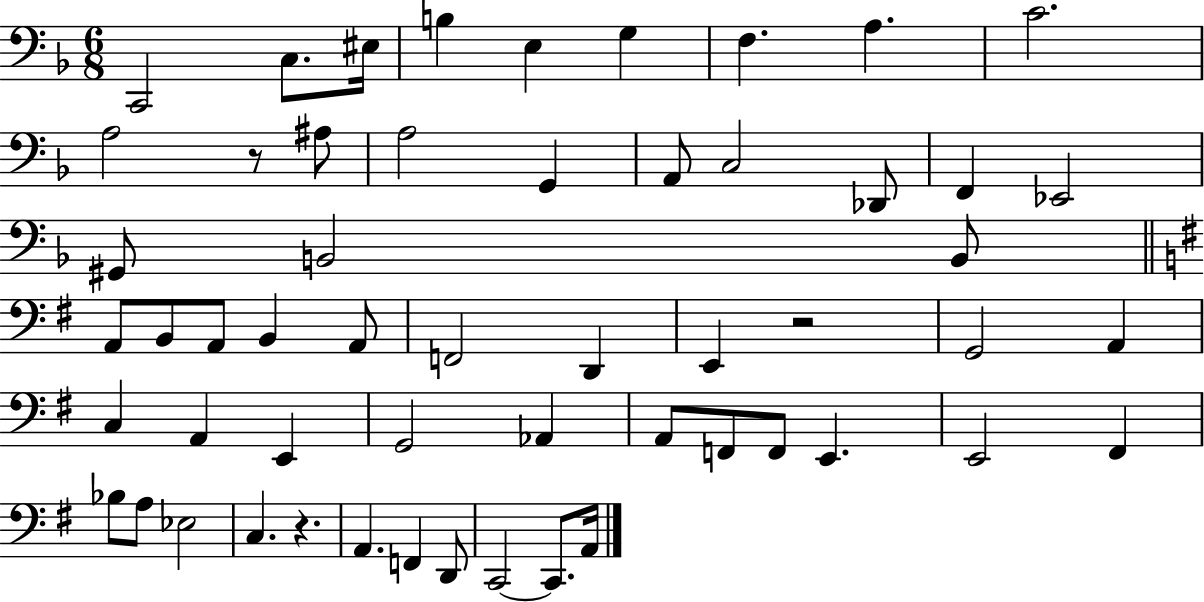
C2/h C3/e. E#3/s B3/q E3/q G3/q F3/q. A3/q. C4/h. A3/h R/e A#3/e A3/h G2/q A2/e C3/h Db2/e F2/q Eb2/h G#2/e B2/h B2/e A2/e B2/e A2/e B2/q A2/e F2/h D2/q E2/q R/h G2/h A2/q C3/q A2/q E2/q G2/h Ab2/q A2/e F2/e F2/e E2/q. E2/h F#2/q Bb3/e A3/e Eb3/h C3/q. R/q. A2/q. F2/q D2/e C2/h C2/e. A2/s